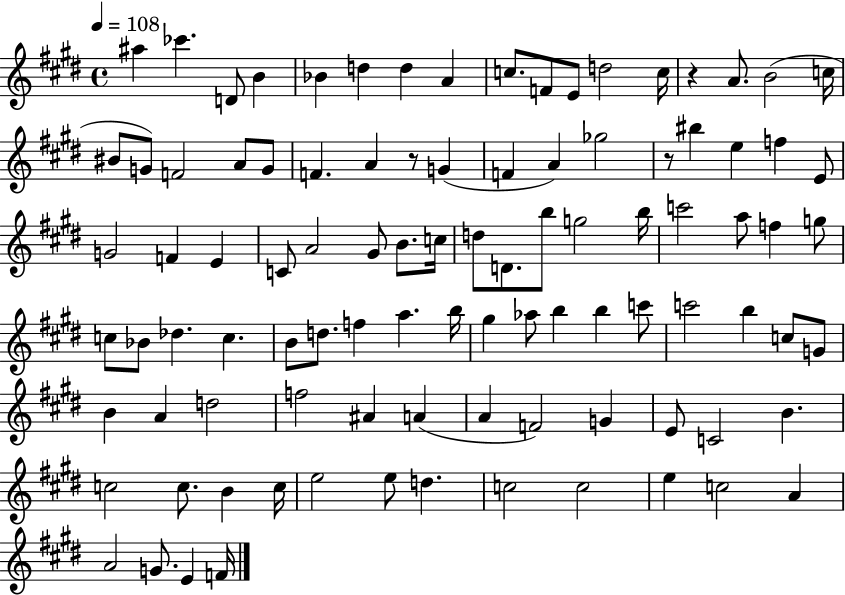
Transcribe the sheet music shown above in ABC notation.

X:1
T:
M:C
L:1/8
Q:1/4=108
K:E
^a2 _c'3 =D B2 | _B2 =d2 =d2 A2 | =c3/2 =F E =d4 =c/2 | z2 A3/2 (B4 =c/2 |
^B =G) =F4 A =G | =F3 A2 z (=G2 | =F2 A2) _g4 | z ^b2 e2 =f2 E |
=G4 =F2 E2 | =C A4 G B3/2 =c/2 | =d =D3/2 b =g4 b/2 | =c'4 a =f2 =g |
=c _B _d3 =c3 | B =d3/2 =f2 a3 b/2 | g2 _a b2 b2 =c' | =c'4 b2 =c =G |
B2 A2 =d4 | =f4 ^A2 (=A2 | A2 =F4) =G2 | E =C4 B3 |
=c4 =c3/2 B2 =c/2 | e4 e =d3 | =c4 =c4 | e2 =c4 A2 |
A4 =G3/2 E2 =F/2 |]